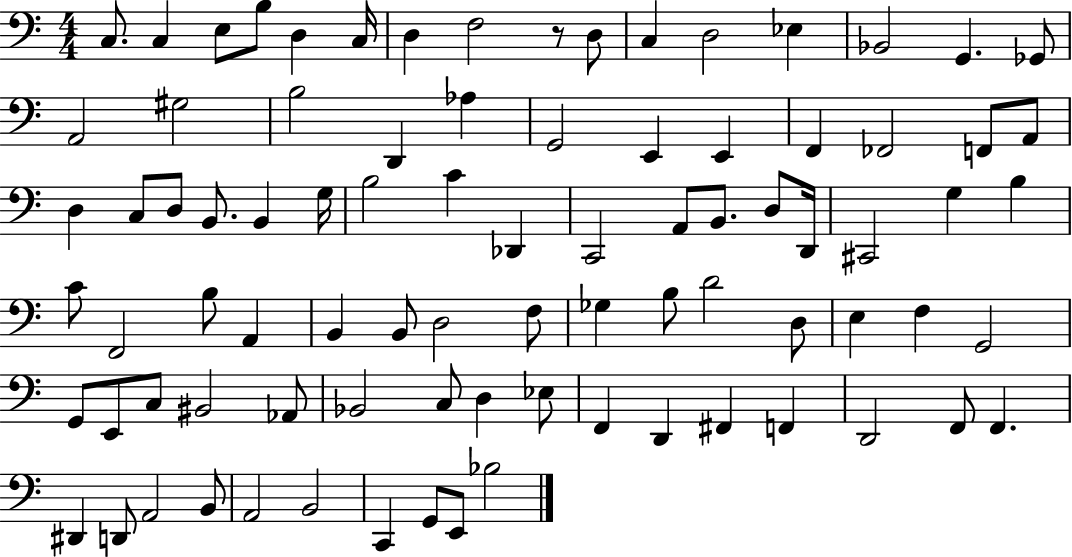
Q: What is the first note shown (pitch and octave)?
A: C3